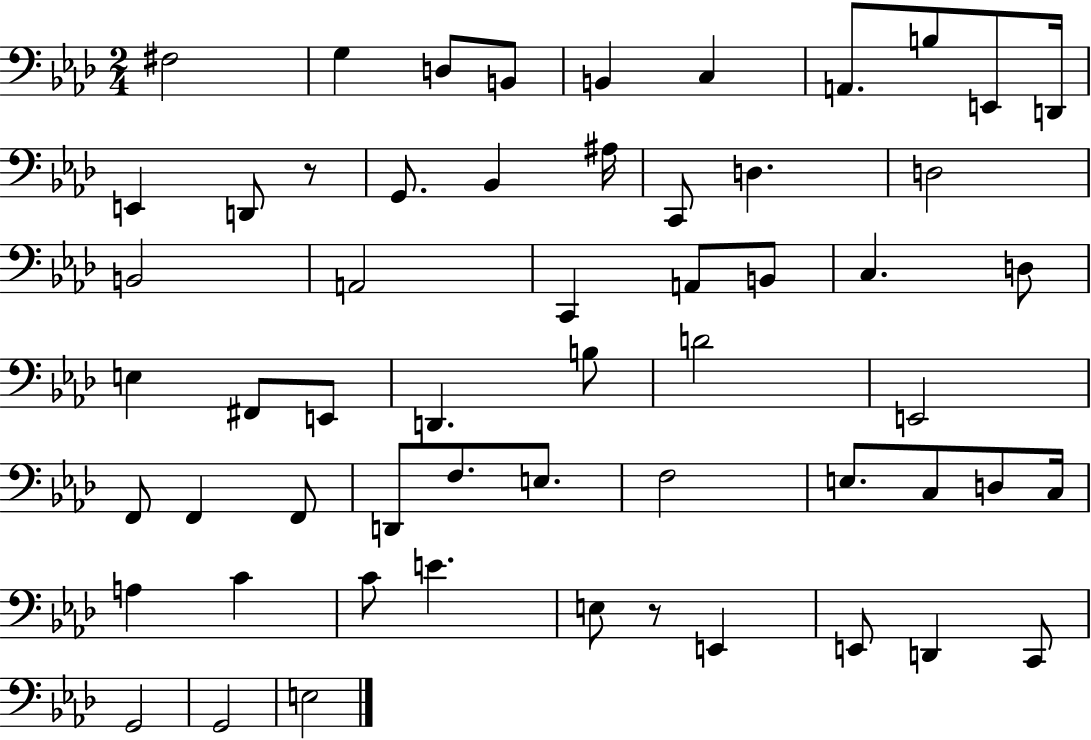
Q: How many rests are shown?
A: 2